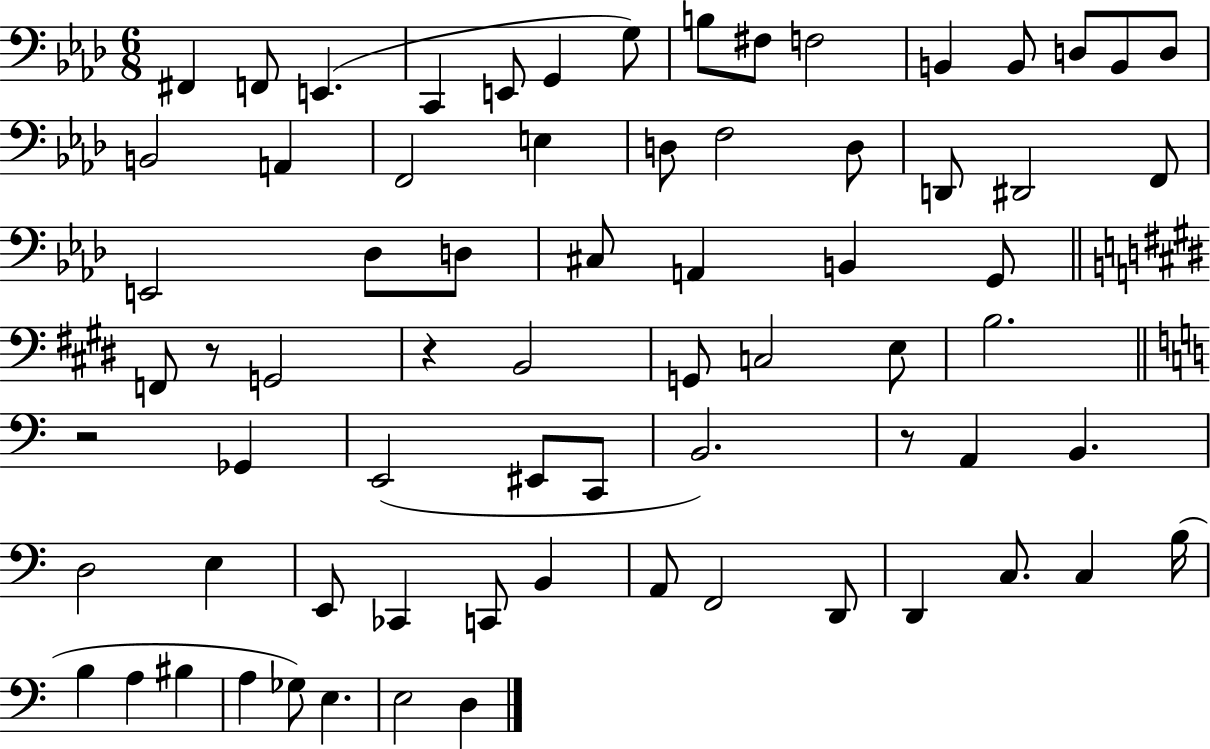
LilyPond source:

{
  \clef bass
  \numericTimeSignature
  \time 6/8
  \key aes \major
  fis,4 f,8 e,4.( | c,4 e,8 g,4 g8) | b8 fis8 f2 | b,4 b,8 d8 b,8 d8 | \break b,2 a,4 | f,2 e4 | d8 f2 d8 | d,8 dis,2 f,8 | \break e,2 des8 d8 | cis8 a,4 b,4 g,8 | \bar "||" \break \key e \major f,8 r8 g,2 | r4 b,2 | g,8 c2 e8 | b2. | \break \bar "||" \break \key c \major r2 ges,4 | e,2( eis,8 c,8 | b,2.) | r8 a,4 b,4. | \break d2 e4 | e,8 ces,4 c,8 b,4 | a,8 f,2 d,8 | d,4 c8. c4 b16( | \break b4 a4 bis4 | a4 ges8) e4. | e2 d4 | \bar "|."
}